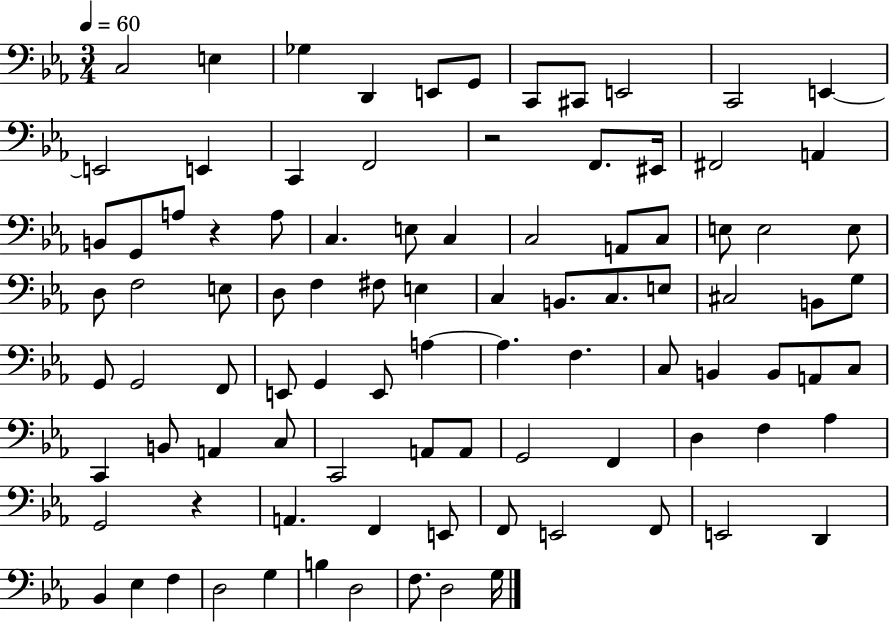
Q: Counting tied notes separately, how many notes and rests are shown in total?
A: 94